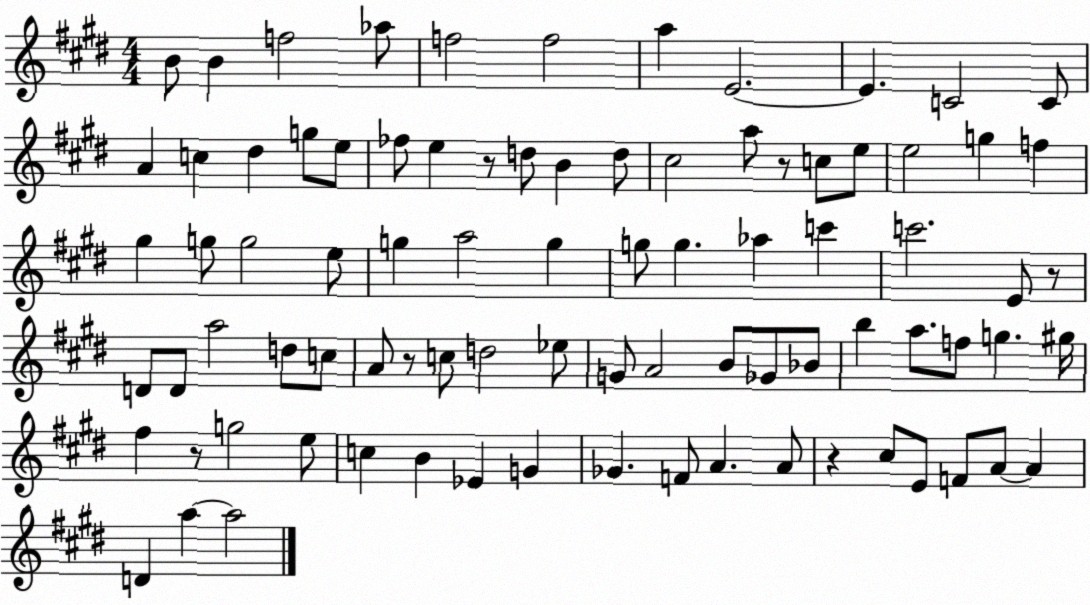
X:1
T:
M:4/4
L:1/8
K:E
B B2 =f4 _a | =f4 =f4 | a2 E6- | E3 =C4 =C |
A2 =c2 d2 =g e | _f e2 z =d B2 =d | c4 a z =c e | e4 =g2 =f2 |
g2 =g =g4 e | =g2 a4 =g2 | =g =g3 _a2 =c'2 | =c'6 E z |
=D =D a4 =d =c | A z =c =d4 _e | =G A4 B _G _B | b2 a3/2 =f =g3 ^g/2 |
f2 z =g4 e | =c2 B2 _E2 =G2 | _G3 =F A3 A | z2 c E =F A- A2 |
=D2 a2- a4 |]